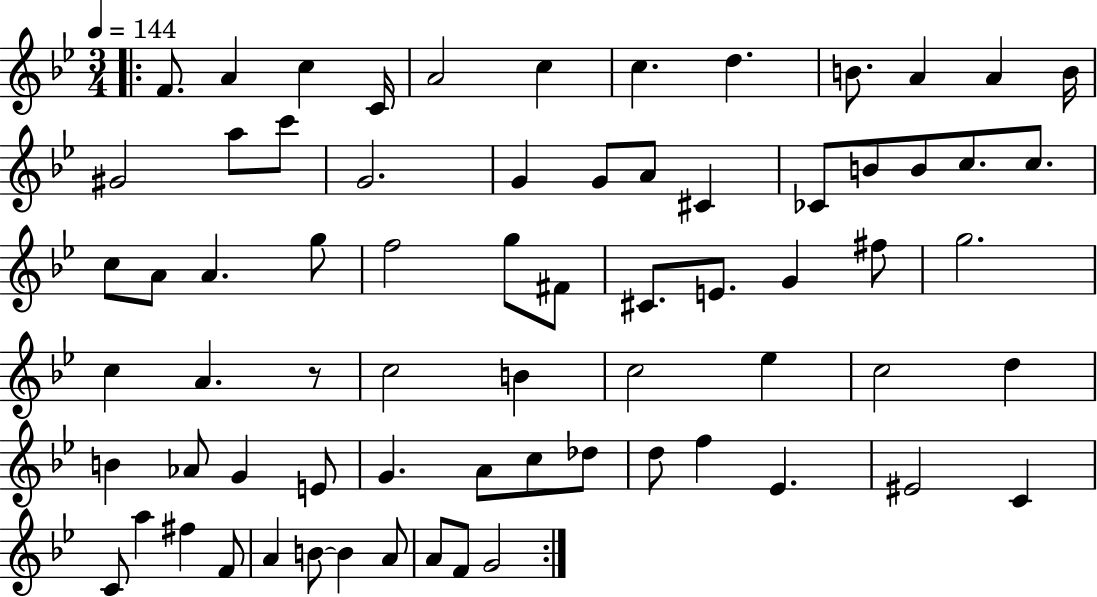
X:1
T:
M:3/4
L:1/8
Q:1/4=144
K:Bb
|: F3/2 A2 c2 C/2 | A4 c2 | c3 d3 | =B3/2 A2 A2 =B/2 |
^G4 a c' | G6 | G2 G A ^C2 | _C =B =B =c3/2 =c3/2 |
c A A3 g | f4 g ^F | ^C3/2 =E3/2 G2 ^f | g6 |
c2 A3 z | c4 =B2 | c4 e2 | c4 d2 |
=B2 _A G2 =E | G3 A c _d | d f2 E3 | ^E4 C2 |
C a2 ^f2 =F | A2 =B- =B2 A | A F G4 :|